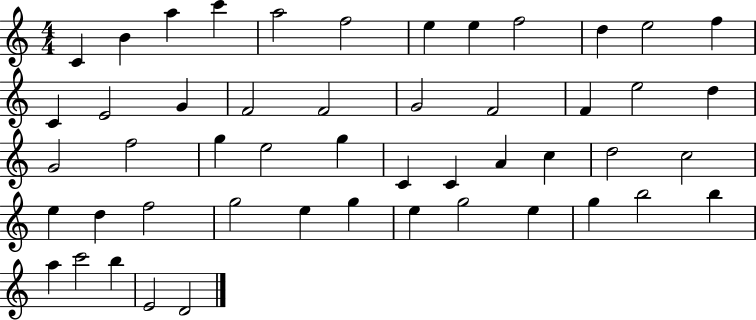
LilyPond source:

{
  \clef treble
  \numericTimeSignature
  \time 4/4
  \key c \major
  c'4 b'4 a''4 c'''4 | a''2 f''2 | e''4 e''4 f''2 | d''4 e''2 f''4 | \break c'4 e'2 g'4 | f'2 f'2 | g'2 f'2 | f'4 e''2 d''4 | \break g'2 f''2 | g''4 e''2 g''4 | c'4 c'4 a'4 c''4 | d''2 c''2 | \break e''4 d''4 f''2 | g''2 e''4 g''4 | e''4 g''2 e''4 | g''4 b''2 b''4 | \break a''4 c'''2 b''4 | e'2 d'2 | \bar "|."
}